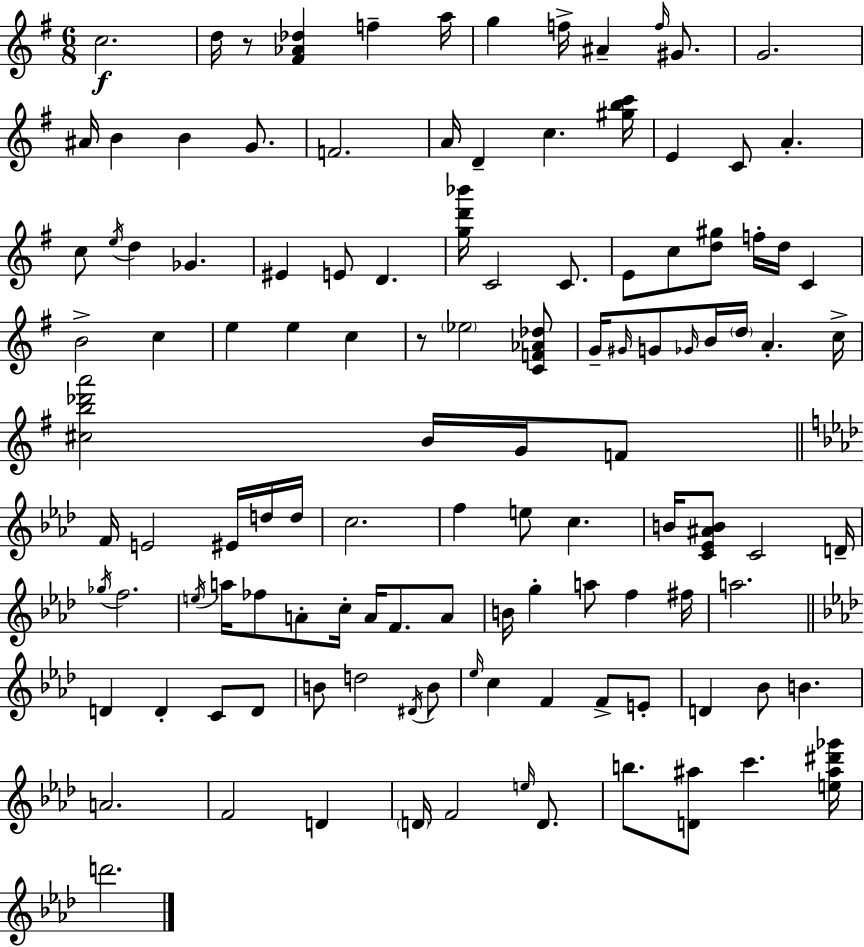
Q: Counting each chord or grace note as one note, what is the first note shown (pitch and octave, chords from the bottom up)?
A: C5